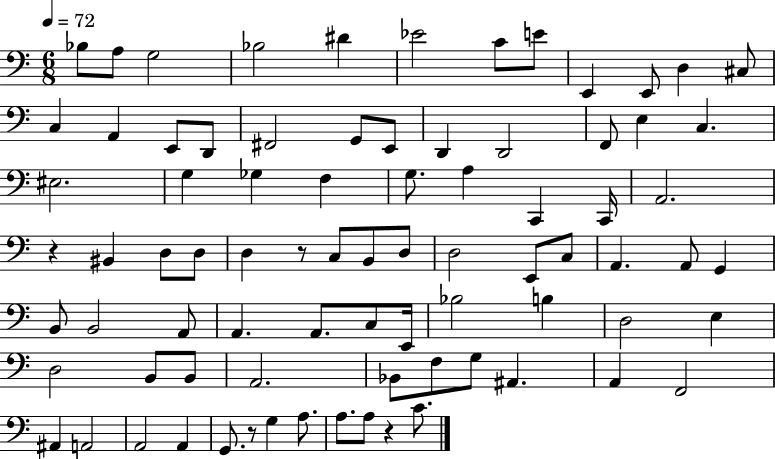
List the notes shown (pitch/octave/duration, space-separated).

Bb3/e A3/e G3/h Bb3/h D#4/q Eb4/h C4/e E4/e E2/q E2/e D3/q C#3/e C3/q A2/q E2/e D2/e F#2/h G2/e E2/e D2/q D2/h F2/e E3/q C3/q. E#3/h. G3/q Gb3/q F3/q G3/e. A3/q C2/q C2/s A2/h. R/q B#2/q D3/e D3/e D3/q R/e C3/e B2/e D3/e D3/h E2/e C3/e A2/q. A2/e G2/q B2/e B2/h A2/e A2/q. A2/e. C3/e E2/s Bb3/h B3/q D3/h E3/q D3/h B2/e B2/e A2/h. Bb2/e F3/e G3/e A#2/q. A2/q F2/h A#2/q A2/h A2/h A2/q G2/e. R/e G3/q A3/e. A3/e. A3/e R/q C4/e.